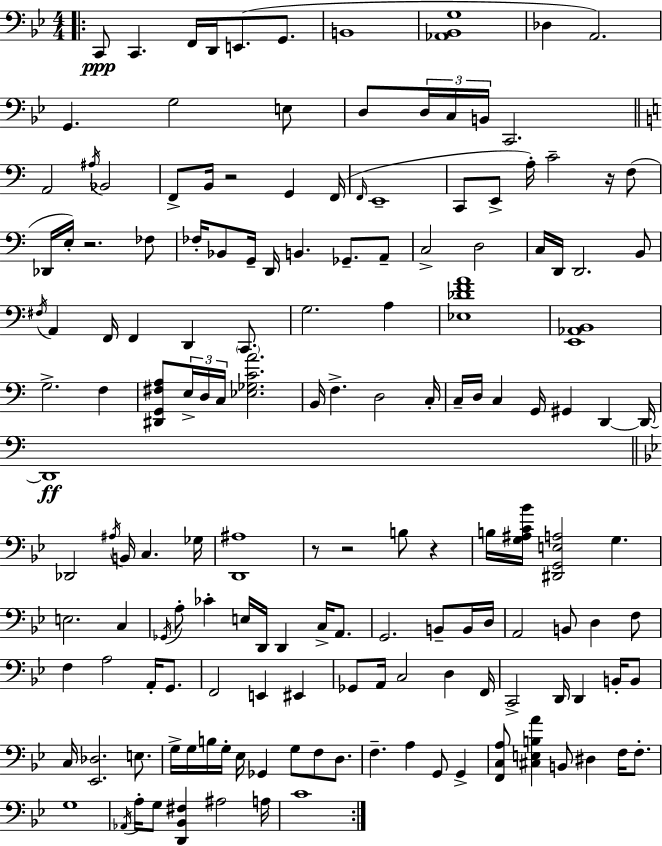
C2/e C2/q. F2/s D2/s E2/e. G2/e. B2/w [Ab2,Bb2,G3]/w Db3/q A2/h. G2/q. G3/h E3/e D3/e 3(D3/s C3/s B2/s) C2/h. A2/h {A#3/s} Bb2/h F2/e B2/s R/h G2/q F2/s {F2/s} E2/w C2/e E2/e A3/s C4/h R/s F3/e Db2/s E3/s R/h. Fb3/e Fb3/s Bb2/e G2/s D2/s B2/q. Gb2/e. A2/e C3/h D3/h C3/s D2/s D2/h. B2/e {F#3/s} A2/q F2/s F2/q D2/q C2/e. G3/h. A3/q [Eb3,Db4,F4,A4]/w [E2,Ab2,B2]/w G3/h. F3/q [D#2,G2,F#3,A3]/e 3(E3/s D3/s C3/s) [Eb3,Gb3,C4,A4]/h. B2/s F3/q. D3/h C3/s C3/s D3/s C3/q G2/s G#2/q D2/q D2/s D2/w Db2/h {A#3/s} B2/s C3/q. Gb3/s [D2,A#3]/w R/e R/h B3/e R/q B3/s [G3,A#3,C4,Bb4]/s [D#2,G2,E3,A3]/h G3/q. E3/h. C3/q {Gb2/s} A3/e Cb4/q E3/s D2/s D2/q C3/s A2/e. G2/h. B2/e B2/s D3/s A2/h B2/e D3/q F3/e F3/q A3/h A2/s G2/e. F2/h E2/q E#2/q Gb2/e A2/s C3/h D3/q F2/s C2/h D2/s D2/q B2/s B2/e C3/s [Eb2,Db3]/h. E3/e. G3/s G3/s B3/s G3/s Eb3/s Gb2/q G3/e F3/e D3/e. F3/q. A3/q G2/e G2/q [F2,C3,A3]/e [C#3,E3,B3,A4]/q B2/e D#3/q F3/s F3/e. G3/w {Ab2/s} A3/s G3/e [D2,Bb2,F#3]/q A#3/h A3/s C4/w